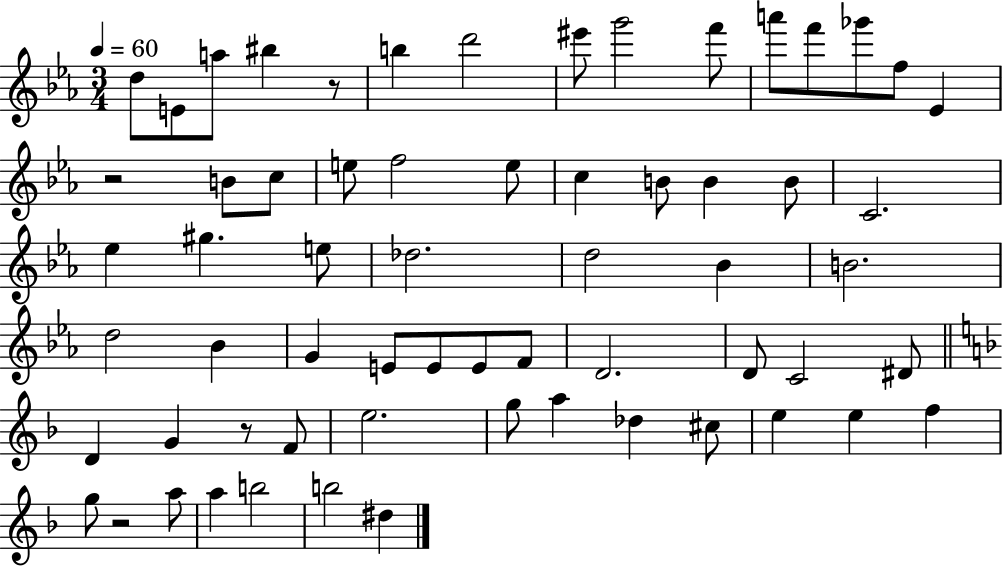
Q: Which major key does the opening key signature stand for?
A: Eb major